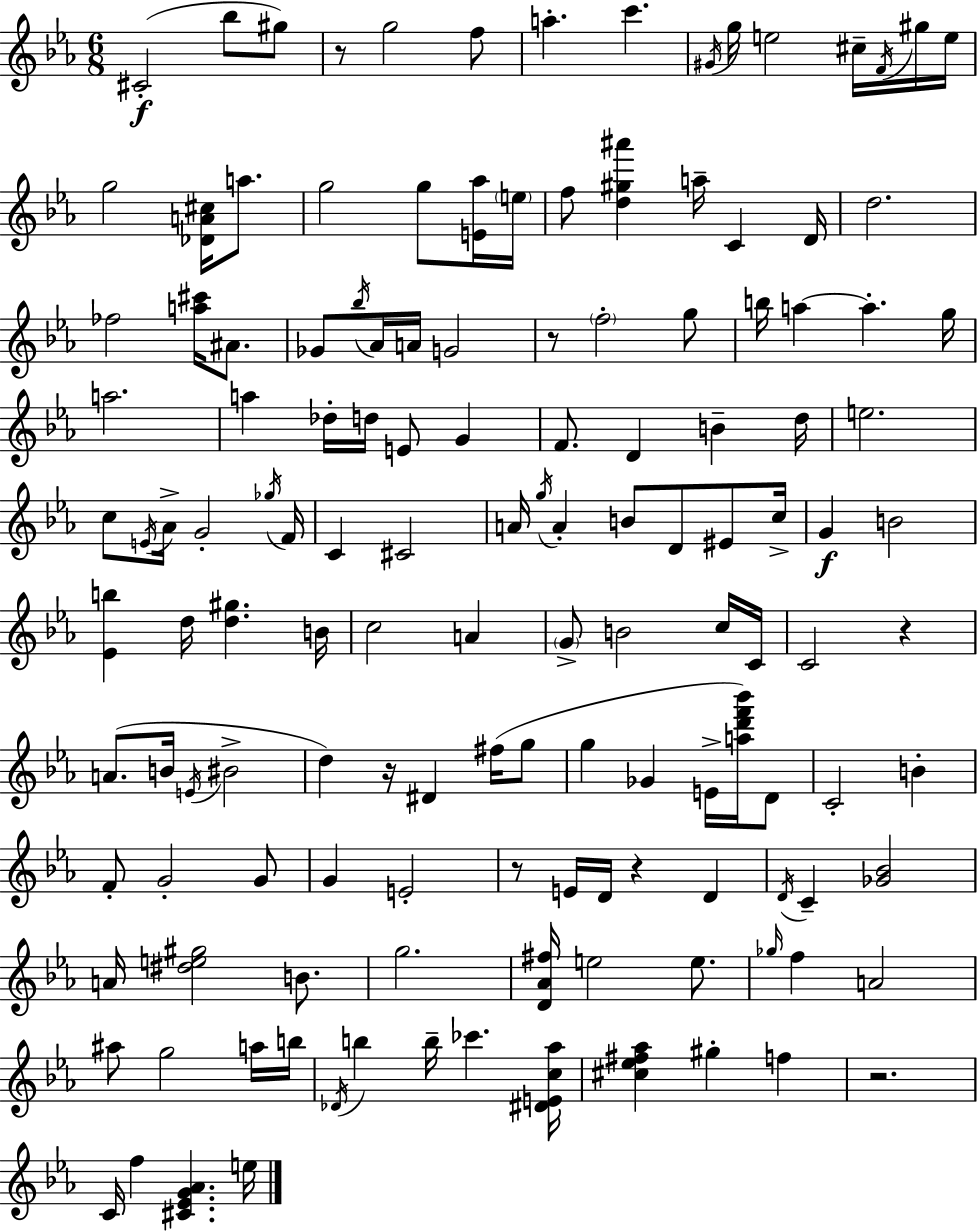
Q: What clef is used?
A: treble